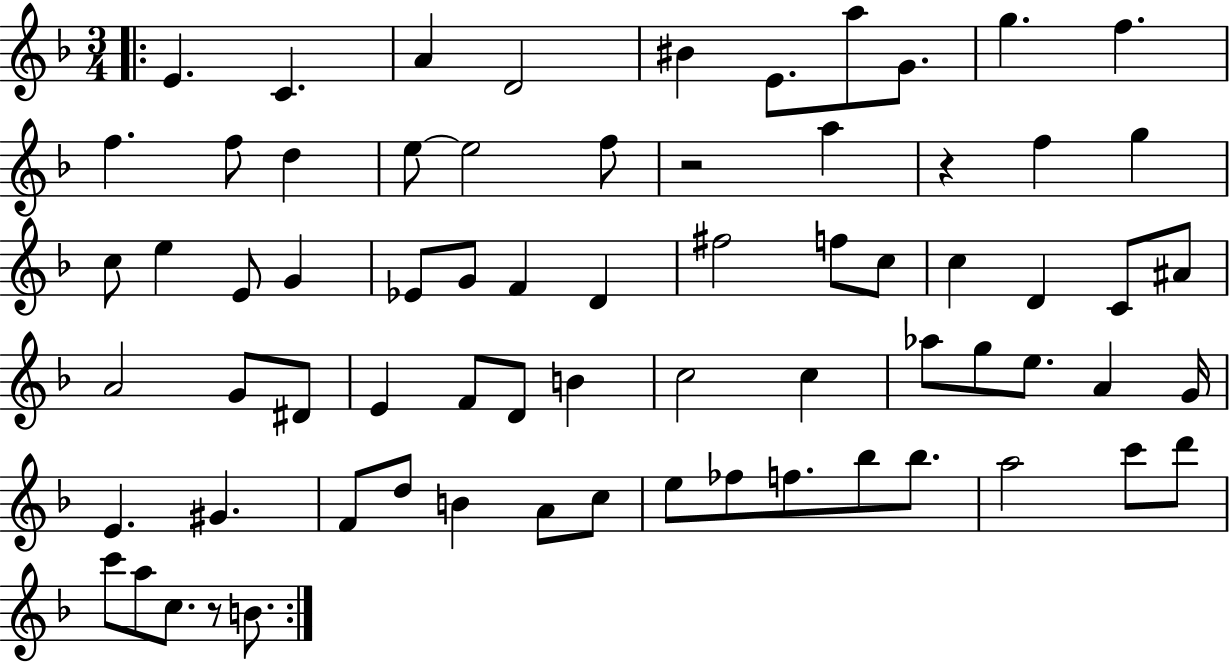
E4/q. C4/q. A4/q D4/h B#4/q E4/e. A5/e G4/e. G5/q. F5/q. F5/q. F5/e D5/q E5/e E5/h F5/e R/h A5/q R/q F5/q G5/q C5/e E5/q E4/e G4/q Eb4/e G4/e F4/q D4/q F#5/h F5/e C5/e C5/q D4/q C4/e A#4/e A4/h G4/e D#4/e E4/q F4/e D4/e B4/q C5/h C5/q Ab5/e G5/e E5/e. A4/q G4/s E4/q. G#4/q. F4/e D5/e B4/q A4/e C5/e E5/e Fb5/e F5/e. Bb5/e Bb5/e. A5/h C6/e D6/e C6/e A5/e C5/e. R/e B4/e.